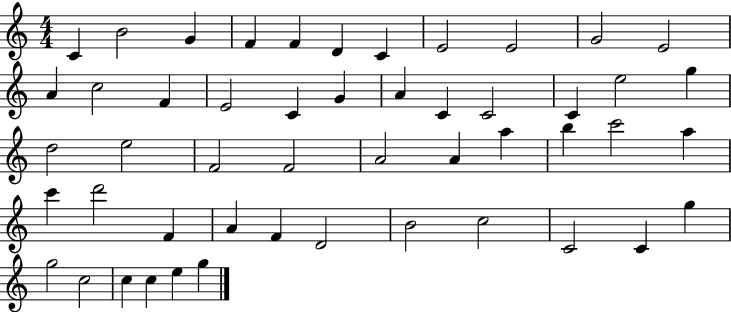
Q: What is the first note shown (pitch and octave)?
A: C4